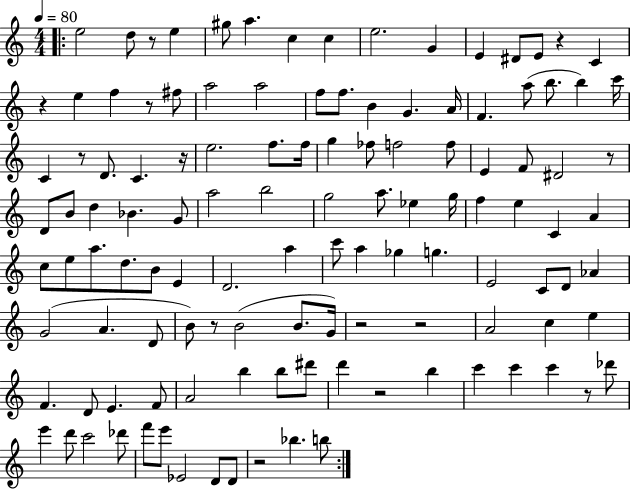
E5/h D5/e R/e E5/q G#5/e A5/q. C5/q C5/q E5/h. G4/q E4/q D#4/e E4/e R/q C4/q R/q E5/q F5/q R/e F#5/e A5/h A5/h F5/e F5/e. B4/q G4/q. A4/s F4/q. A5/e B5/e. B5/q C6/s C4/q R/e D4/e. C4/q. R/s E5/h. F5/e. F5/s G5/q Fb5/e F5/h F5/e E4/q F4/e D#4/h R/e D4/e B4/e D5/q Bb4/q. G4/e A5/h B5/h G5/h A5/e. Eb5/q G5/s F5/q E5/q C4/q A4/q C5/e E5/e A5/e. D5/e. B4/e E4/q D4/h. A5/q C6/e A5/q Gb5/q G5/q. E4/h C4/e D4/e Ab4/q G4/h A4/q. D4/e B4/e R/e B4/h B4/e. G4/s R/h R/h A4/h C5/q E5/q F4/q. D4/e E4/q. F4/e A4/h B5/q B5/e D#6/e D6/q R/h B5/q C6/q C6/q C6/q R/e Db6/e E6/q D6/e C6/h Db6/e F6/e E6/e Eb4/h D4/e D4/e R/h Bb5/q. B5/e